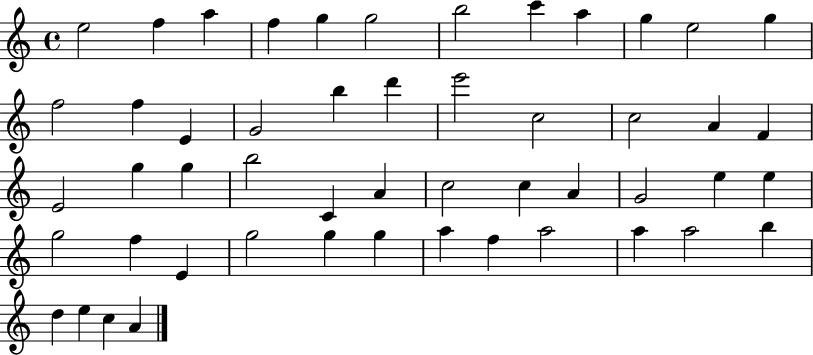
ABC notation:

X:1
T:
M:C
L:1/8
K:C
e4 f2 a2 | f2 g2 g4 | b4 c'2 a2 | g2 e4 g2 |
f4 f2 E2 | G4 b2 d'2 | e'4 c4 | c4 A2 F2 |
E4 g2 g2 | b4 C2 A2 | c4 c2 A2 | G4 e2 e2 |
g4 f2 E2 | g4 g2 g2 | a2 f2 a4 | a2 a4 b2 |
d2 e2 c2 A2 |]